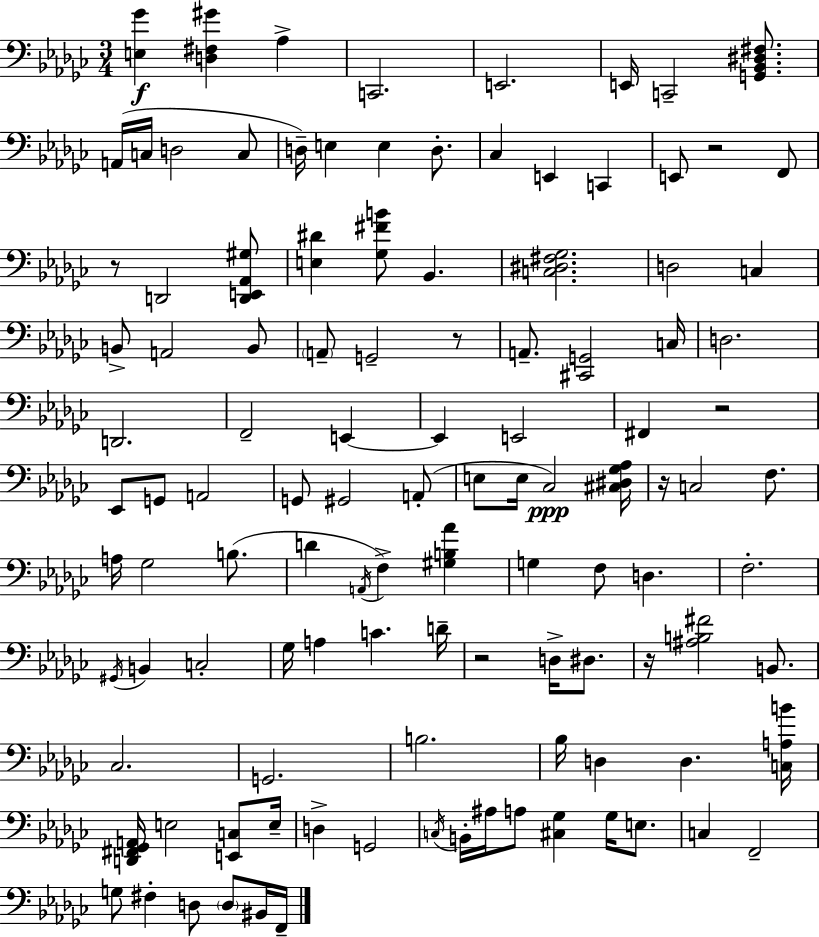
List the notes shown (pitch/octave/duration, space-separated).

[E3,Gb4]/q [D3,F#3,G#4]/q Ab3/q C2/h. E2/h. E2/s C2/h [G2,Bb2,D#3,F#3]/e. A2/s C3/s D3/h C3/e D3/s E3/q E3/q D3/e. Cb3/q E2/q C2/q E2/e R/h F2/e R/e D2/h [D2,E2,Ab2,G#3]/e [E3,D#4]/q [Gb3,F#4,B4]/e Bb2/q. [C3,D#3,F#3,Gb3]/h. D3/h C3/q B2/e A2/h B2/e A2/e G2/h R/e A2/e. [C#2,G2]/h C3/s D3/h. D2/h. F2/h E2/q E2/q E2/h F#2/q R/h Eb2/e G2/e A2/h G2/e G#2/h A2/e E3/e E3/s Cb3/h [C#3,D#3,Gb3,Ab3]/s R/s C3/h F3/e. A3/s Gb3/h B3/e. D4/q {A2/s} F3/q [G#3,B3,Ab4]/q G3/q F3/e D3/q. F3/h. {G#2/s} B2/q C3/h Gb3/s A3/q C4/q. D4/s R/h D3/s D#3/e. R/s [A#3,B3,F#4]/h B2/e. Cb3/h. G2/h. B3/h. Bb3/s D3/q D3/q. [C3,A3,B4]/s [D2,F#2,Gb2,A2]/s E3/h [E2,C3]/e E3/s D3/q G2/h {C3/s} B2/s A#3/s A3/e [C#3,Gb3]/q Gb3/s E3/e. C3/q F2/h G3/e F#3/q D3/e D3/e B#2/s F2/s